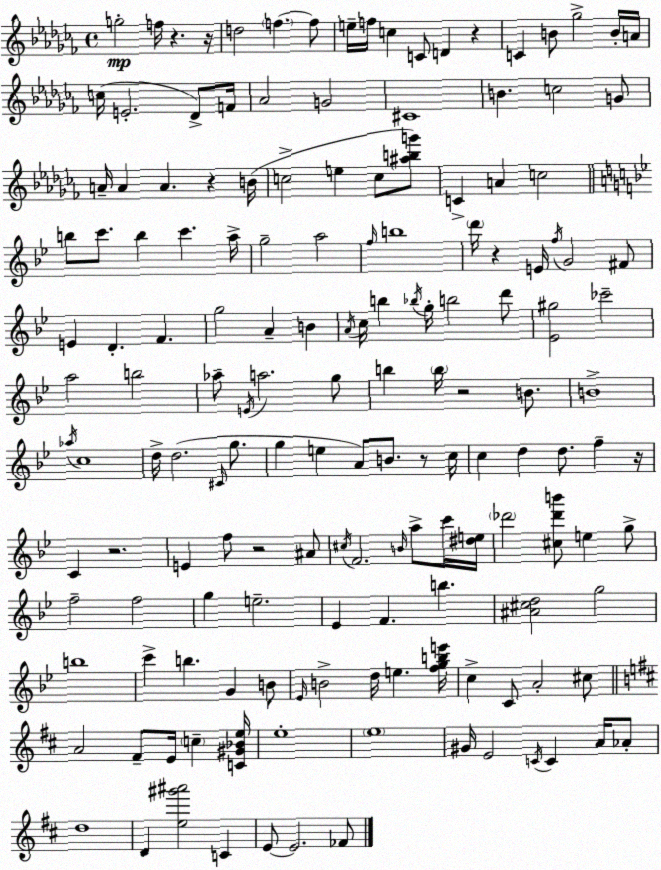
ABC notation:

X:1
T:
M:C
L:1/8
K:Abm
!mp!.=g4 =f/2 z3 z/2 | =d4 =f3- =f | !tenuto!=e/2 =f/2 =c2 =C =D2 z2 | =C2 =B !accent!g4 .=B/2 =A/2 |
(=c/2 .=E6 !accent!D) =F/2 | A4 =G4 | ^C8 | =B3 =c4 =G |
!tenuto!=A/2 =A2 =A3 z2 (=B/2 | !accent!=c4 =e2 =c [^a=b=g']) | !accent!=C2 =A2 =c4 ||
K:Gm
=b c'3/2 =b2 c'3 !accent!a/2 | !tenuto!g4 a4 | {f/2} =b8 | d'/2 z2 =E/2 {/f/2} G4 ^F |
=E2 .D3 F3 | g4 !tenuto!A2 =B2 | {/A/2} c/2 =b2 {/_b/2} .g/2 =b4 d' | [E^g]4 !tenuto!_c'4 |
a4 =b4 | !tenuto!_a {/=E/2} =a6 g | =b2 =b/2 z4 =B3/2 | !accent!=B8 |
{/_a/2} c8 | !accent!d/2 (d6 {^C/2} g3/2 | g2 =e2 A) =B3/2 z c/2 | c2 d2 d3/2 !tenuto!f2 z/2 |
C2 z6 | =E2 f z4 ^A | {/^c/2} F6 {=B/2} !accent!a =c'/2 [^d=e]/2 | _d'4 [^c_d'=b'] =e2 !accent!g |
!tenuto!f4 f4 | g2 !tenuto!=e6 | E2 F3 =b3 | [^A^cd]4 g4 |
=b8 | !accent!c'2 =b3 G2 =B | {E/2} !accent!=B4 d/2 =e3 [fg=b=e']/2 | !accent!c2 C .A4 ^c ||
K:D
A4 !tenuto!F E/2 !tenuto!=c2 [=C^G_Be]/2 | .e8 | e8 | ^G/2 E4 {/=C/2} =C2 A/2 ._A |
d8 | D2 [e^g'^a']4 =C2 | E- E6 _F |]